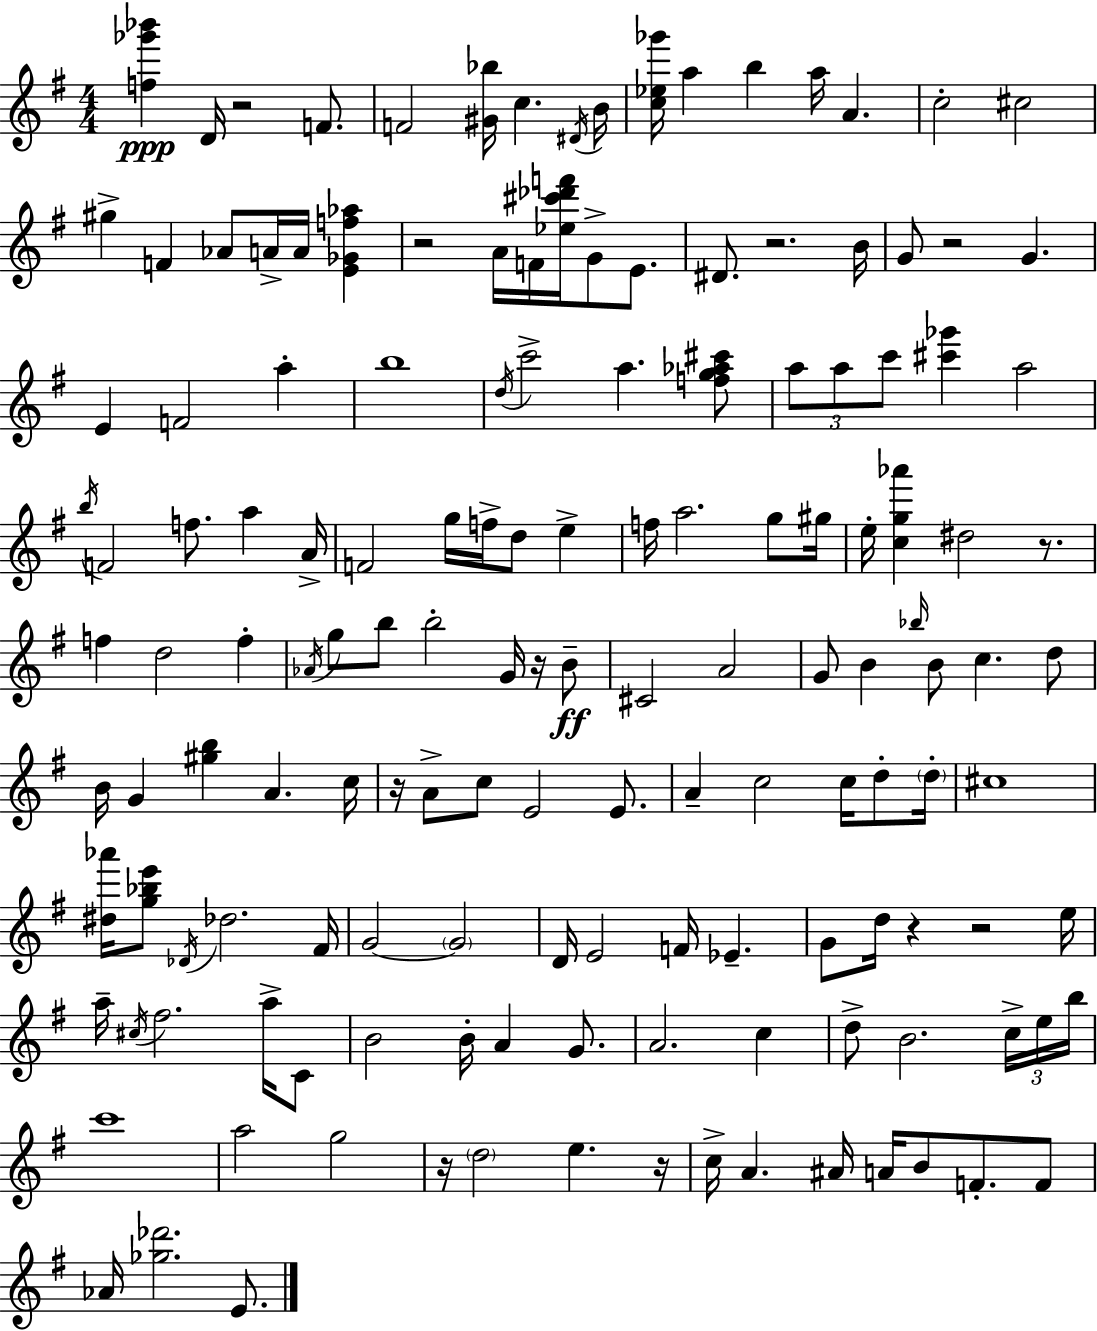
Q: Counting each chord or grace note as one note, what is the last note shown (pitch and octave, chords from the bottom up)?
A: E4